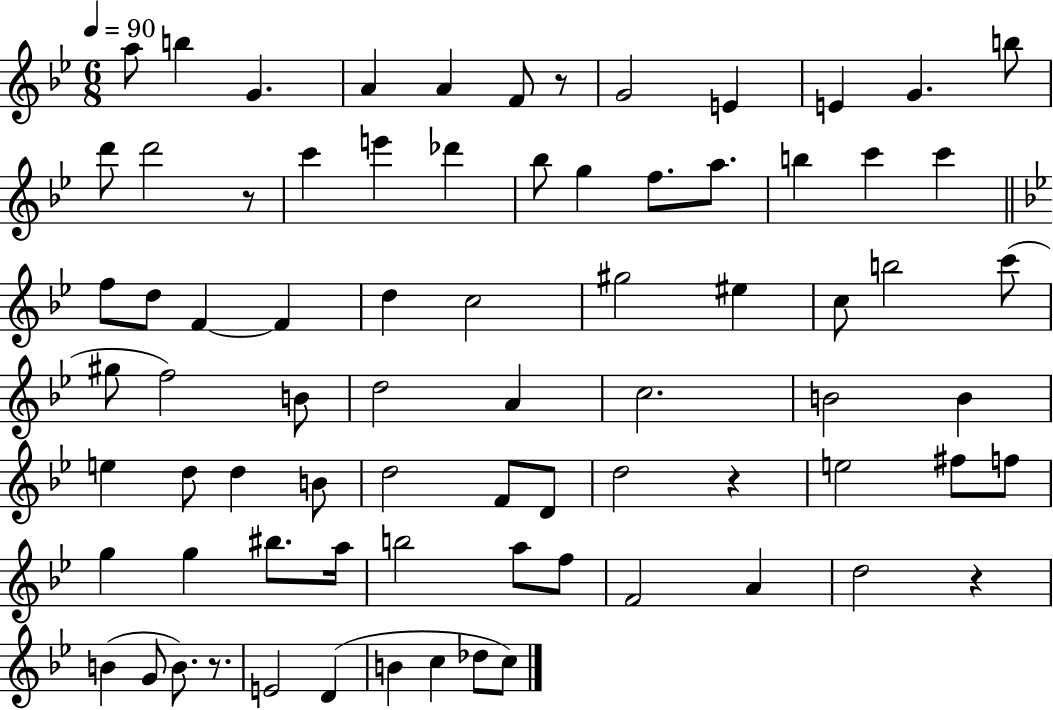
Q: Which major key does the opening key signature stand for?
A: Bb major